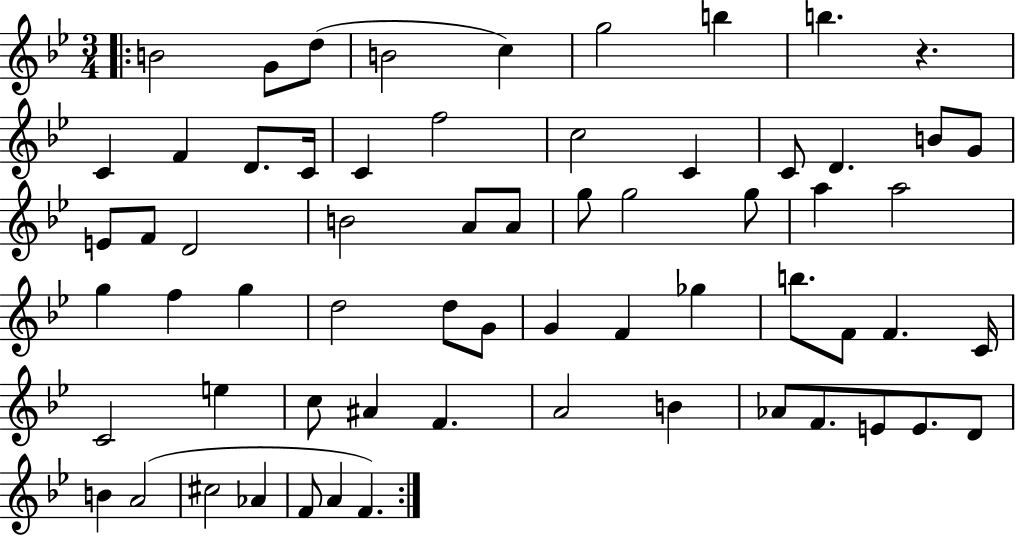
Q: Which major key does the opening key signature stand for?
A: Bb major